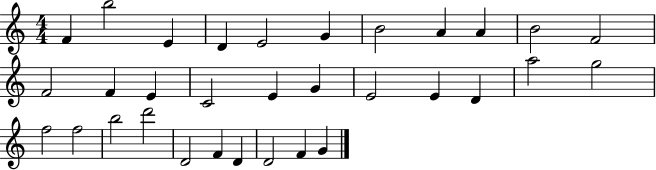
F4/q B5/h E4/q D4/q E4/h G4/q B4/h A4/q A4/q B4/h F4/h F4/h F4/q E4/q C4/h E4/q G4/q E4/h E4/q D4/q A5/h G5/h F5/h F5/h B5/h D6/h D4/h F4/q D4/q D4/h F4/q G4/q